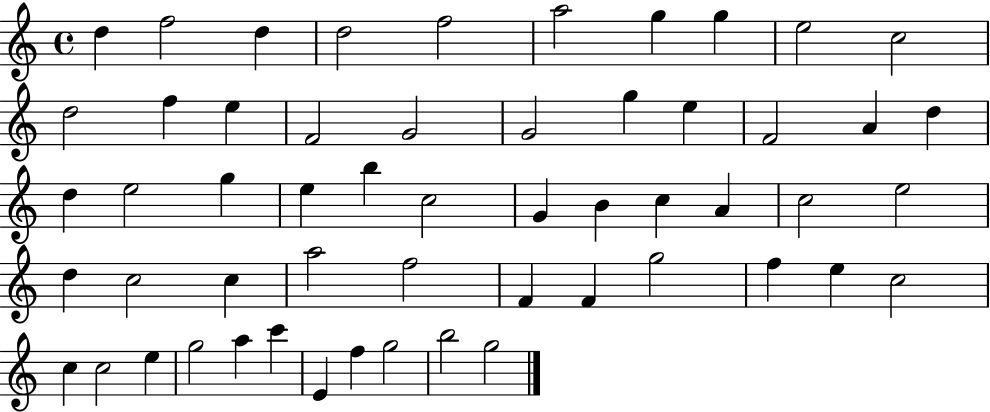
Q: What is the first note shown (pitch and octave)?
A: D5